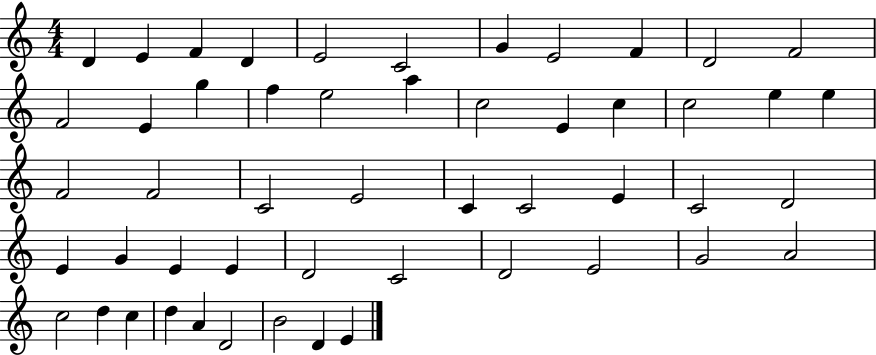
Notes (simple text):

D4/q E4/q F4/q D4/q E4/h C4/h G4/q E4/h F4/q D4/h F4/h F4/h E4/q G5/q F5/q E5/h A5/q C5/h E4/q C5/q C5/h E5/q E5/q F4/h F4/h C4/h E4/h C4/q C4/h E4/q C4/h D4/h E4/q G4/q E4/q E4/q D4/h C4/h D4/h E4/h G4/h A4/h C5/h D5/q C5/q D5/q A4/q D4/h B4/h D4/q E4/q